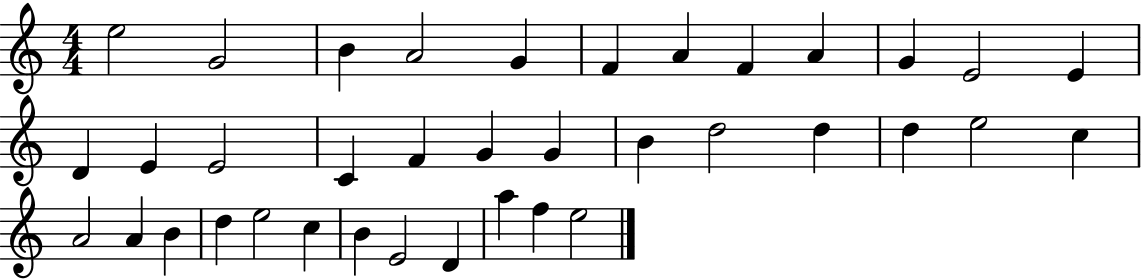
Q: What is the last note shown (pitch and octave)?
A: E5